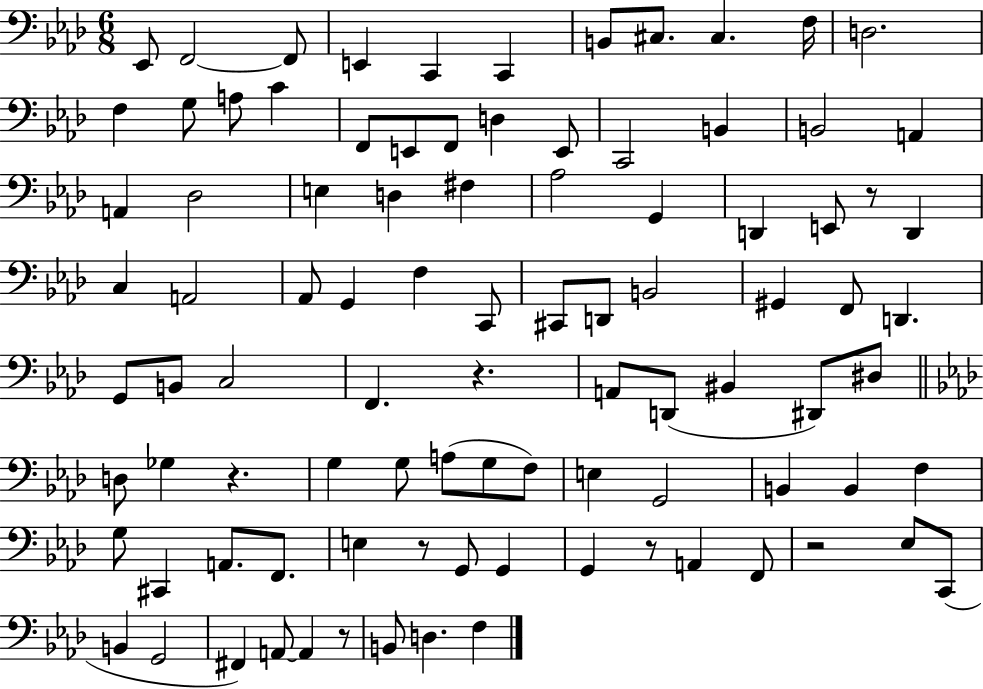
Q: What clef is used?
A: bass